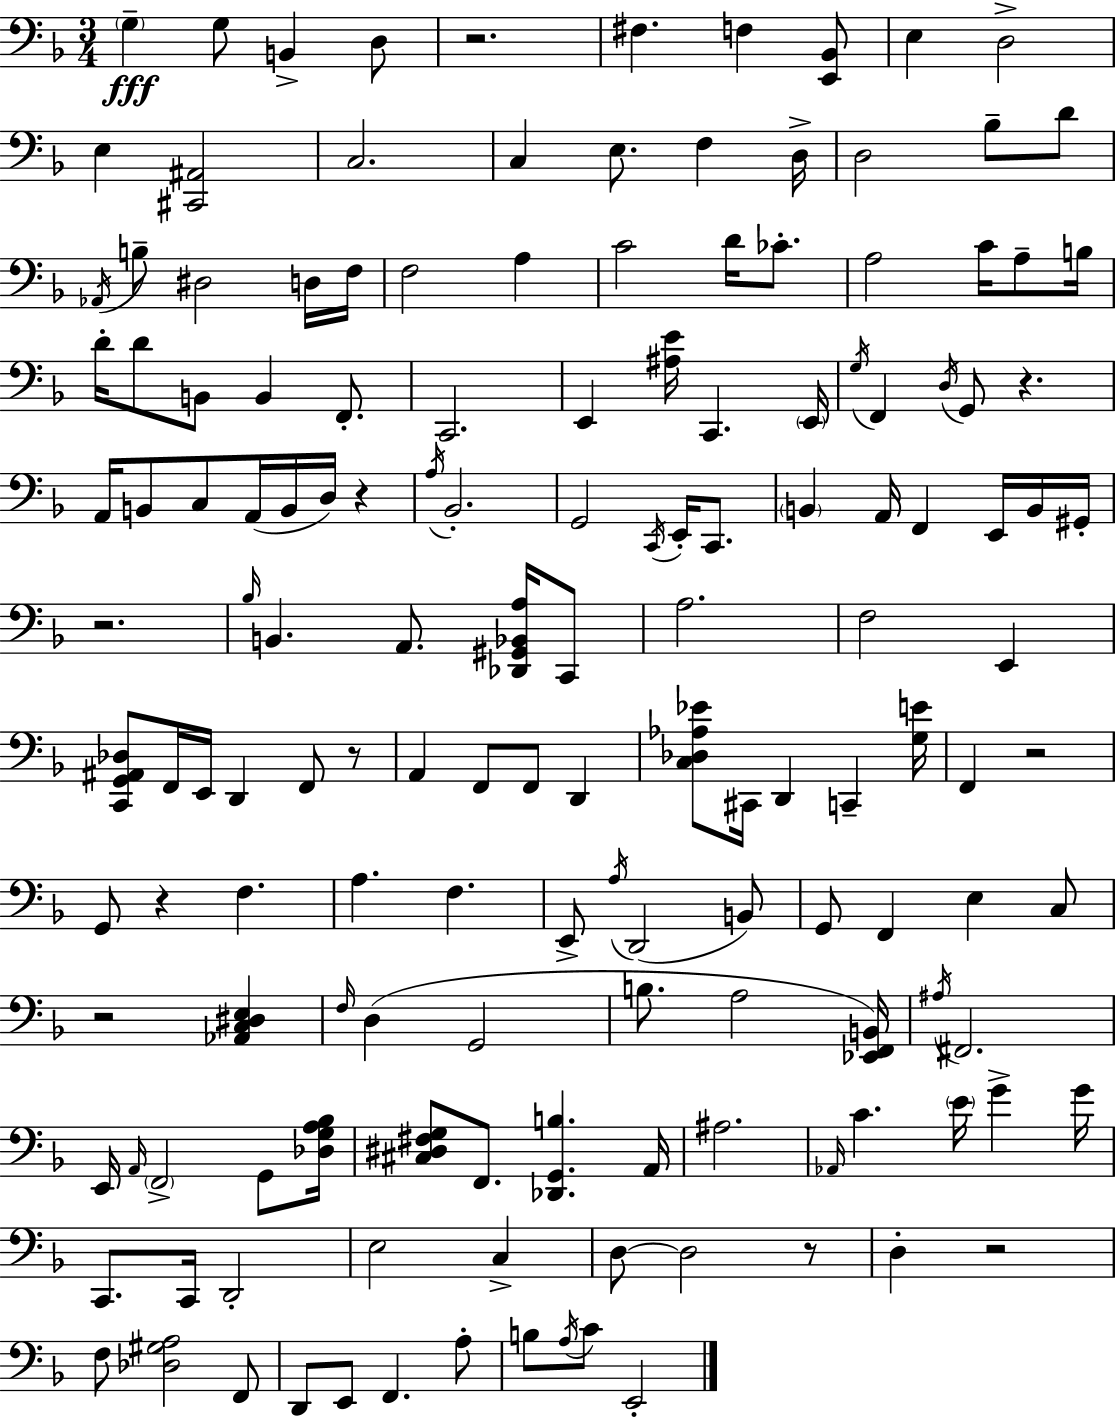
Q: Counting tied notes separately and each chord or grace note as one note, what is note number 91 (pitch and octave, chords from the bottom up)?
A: A3